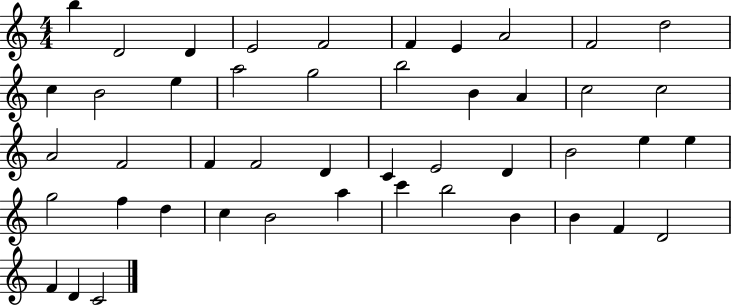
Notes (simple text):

B5/q D4/h D4/q E4/h F4/h F4/q E4/q A4/h F4/h D5/h C5/q B4/h E5/q A5/h G5/h B5/h B4/q A4/q C5/h C5/h A4/h F4/h F4/q F4/h D4/q C4/q E4/h D4/q B4/h E5/q E5/q G5/h F5/q D5/q C5/q B4/h A5/q C6/q B5/h B4/q B4/q F4/q D4/h F4/q D4/q C4/h